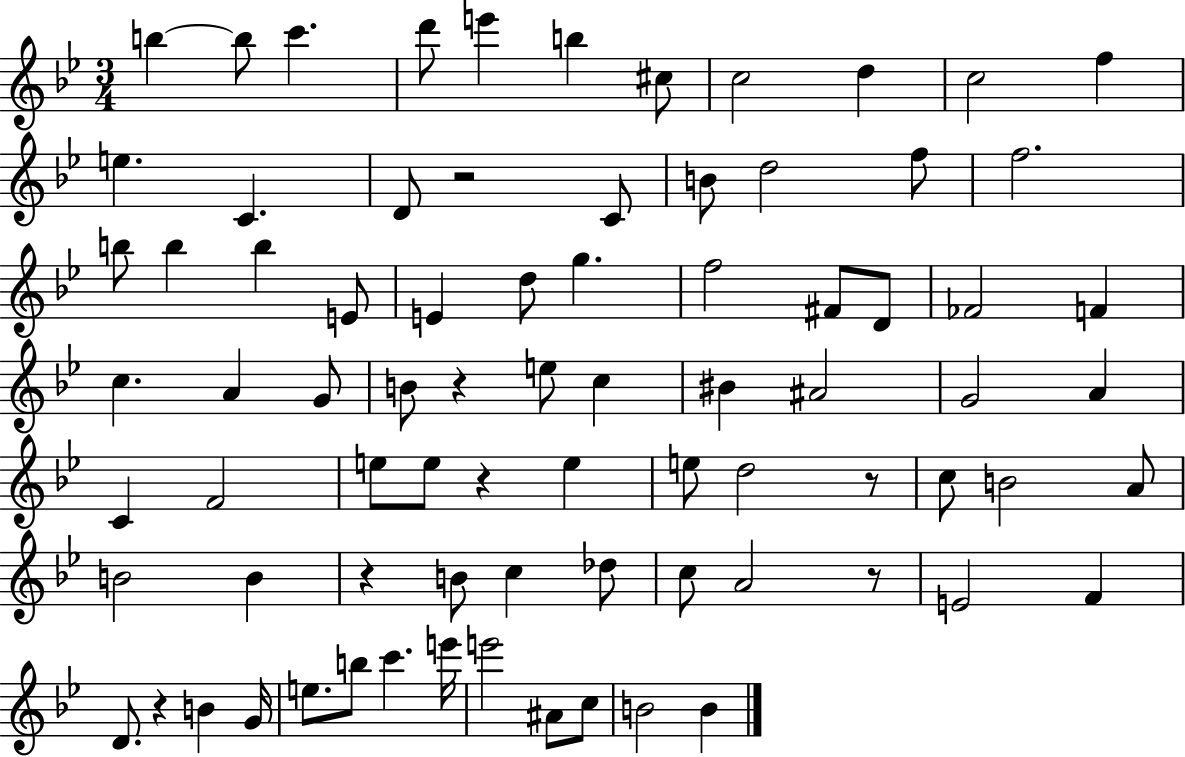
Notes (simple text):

B5/q B5/e C6/q. D6/e E6/q B5/q C#5/e C5/h D5/q C5/h F5/q E5/q. C4/q. D4/e R/h C4/e B4/e D5/h F5/e F5/h. B5/e B5/q B5/q E4/e E4/q D5/e G5/q. F5/h F#4/e D4/e Fb4/h F4/q C5/q. A4/q G4/e B4/e R/q E5/e C5/q B#4/q A#4/h G4/h A4/q C4/q F4/h E5/e E5/e R/q E5/q E5/e D5/h R/e C5/e B4/h A4/e B4/h B4/q R/q B4/e C5/q Db5/e C5/e A4/h R/e E4/h F4/q D4/e. R/q B4/q G4/s E5/e. B5/e C6/q. E6/s E6/h A#4/e C5/e B4/h B4/q